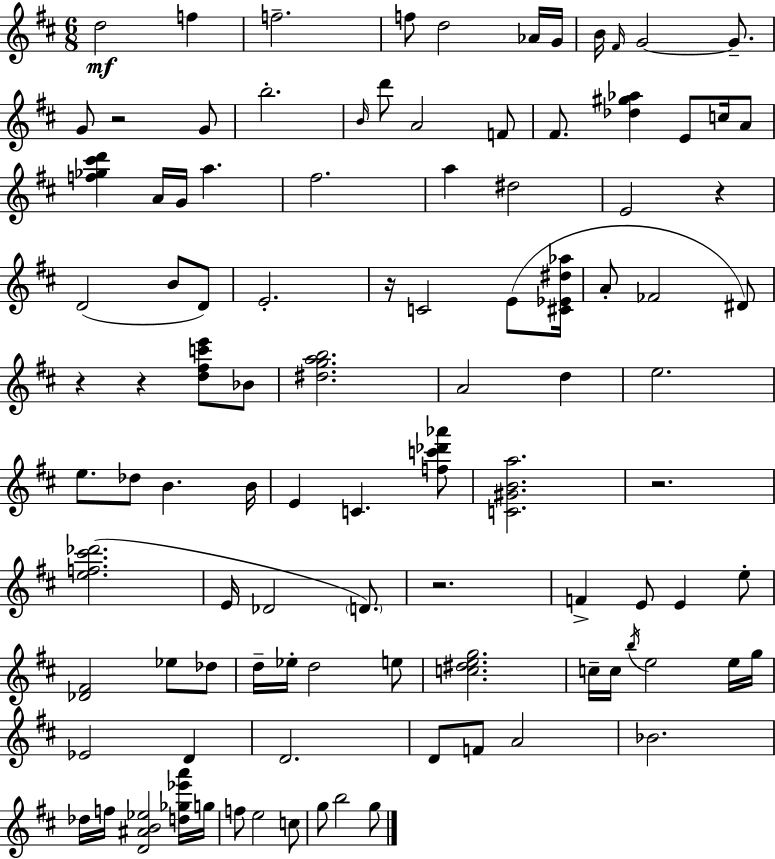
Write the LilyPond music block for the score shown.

{
  \clef treble
  \numericTimeSignature
  \time 6/8
  \key d \major
  d''2\mf f''4 | f''2.-- | f''8 d''2 aes'16 g'16 | b'16 \grace { fis'16 } g'2~ g'8.-- | \break g'8 r2 g'8 | b''2.-. | \grace { b'16 } d'''8 a'2 f'8 | fis'8. <des'' gis'' aes''>4 e'8 c''16 a'8 | \break <f'' ges'' cis''' d'''>4 a'16 g'16 a''4. | fis''2. | a''4 dis''2 | e'2 r4 | \break d'2( b'8 d'8) | e'2.-. | r16 c'2 e'8( <cis' ees' dis'' aes''>16 | a'8-. fes'2 dis'8) | \break r4 r4 <d'' fis'' c''' e'''>8 bes'8 | <dis'' g'' a'' b''>2. | a'2 d''4 | e''2. | \break e''8. des''8 b'4. b'16 | e'4 c'4. <f'' c''' des''' aes'''>8 | <c' gis' b' a''>2. | r2. | \break <e'' f'' cis''' des'''>2.( | e'16 des'2 \parenthesize d'8.) | r2. | f'4-> e'8 e'4 e''8-. | \break <des' fis'>2 ees''8 des''8 | d''16-- ees''16-. d''2 e''8 | <c'' dis'' e'' g''>2. | c''16-- c''16 \acciaccatura { b''16 } e''2 e''16 g''16 | \break ees'2 d'4 | d'2. | d'8 f'8 a'2 | bes'2. | \break des''16 f''16 <d' ais' b' ees''>2 <d'' ges'' ees''' a'''>16 g''16 | f''8 e''2 c''8 | g''8 b''2 g''8 | \bar "|."
}